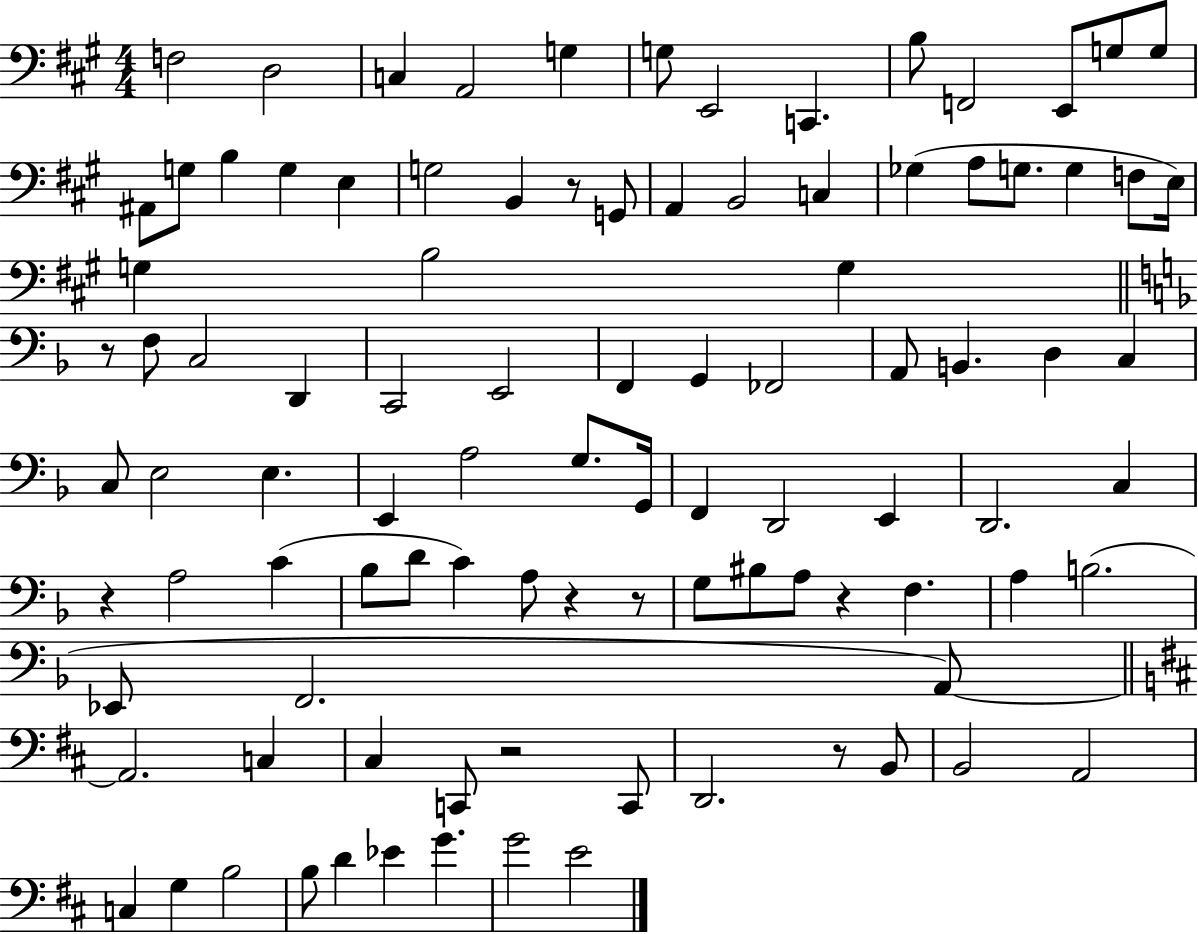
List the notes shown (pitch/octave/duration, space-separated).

F3/h D3/h C3/q A2/h G3/q G3/e E2/h C2/q. B3/e F2/h E2/e G3/e G3/e A#2/e G3/e B3/q G3/q E3/q G3/h B2/q R/e G2/e A2/q B2/h C3/q Gb3/q A3/e G3/e. G3/q F3/e E3/s G3/q B3/h G3/q R/e F3/e C3/h D2/q C2/h E2/h F2/q G2/q Fb2/h A2/e B2/q. D3/q C3/q C3/e E3/h E3/q. E2/q A3/h G3/e. G2/s F2/q D2/h E2/q D2/h. C3/q R/q A3/h C4/q Bb3/e D4/e C4/q A3/e R/q R/e G3/e B#3/e A3/e R/q F3/q. A3/q B3/h. Eb2/e F2/h. A2/e A2/h. C3/q C#3/q C2/e R/h C2/e D2/h. R/e B2/e B2/h A2/h C3/q G3/q B3/h B3/e D4/q Eb4/q G4/q. G4/h E4/h